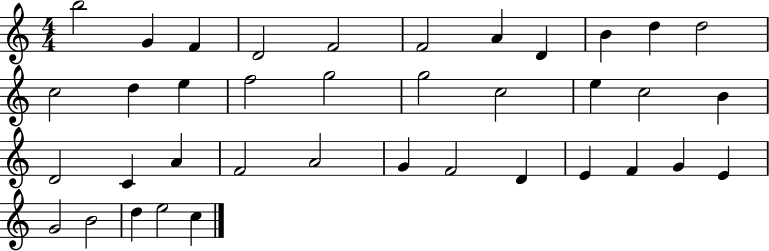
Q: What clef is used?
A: treble